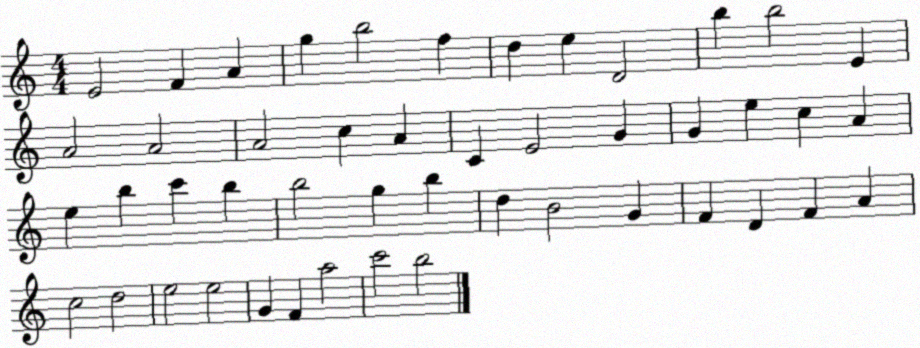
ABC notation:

X:1
T:
M:4/4
L:1/8
K:C
E4 F2 A2 | g2 b4 f2 | d2 e2 D4 | b2 b4 E2 |
A4 A4 | A4 c2 A2 | C2 E4 G2 | G2 e2 c2 A2 |
e2 b2 c'2 b2 | b4 g2 b2 | d2 B4 G2 | F2 D2 F2 A2 |
c4 d4 | e4 e4 | G2 F2 a4 | c'4 b4 |]